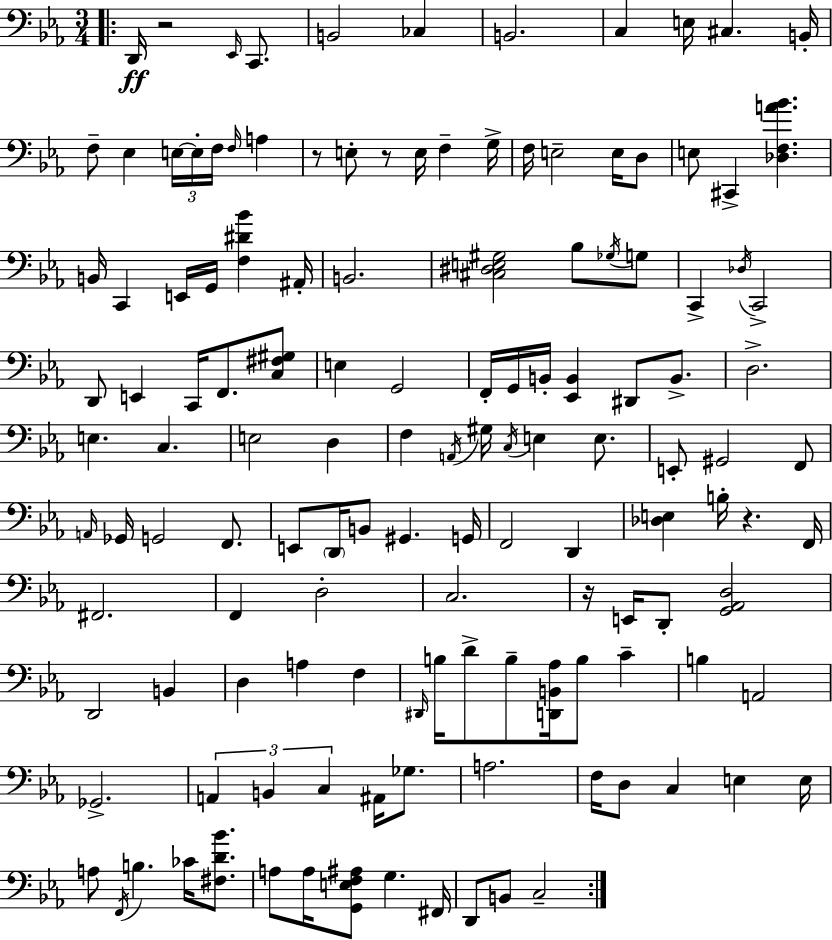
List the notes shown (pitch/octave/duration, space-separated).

D2/s R/h {Eb2/s} C2/e. B2/h Cb3/q B2/h. C3/q E3/s C#3/q. B2/s F3/e Eb3/q 3(E3/s E3/s F3/s) {F3/s} A3/q R/e E3/e R/e E3/s F3/q G3/s F3/s E3/h E3/s D3/e E3/e C#2/q [Db3,F3,A4,Bb4]/q. B2/s C2/q E2/s G2/s [F3,D#4,Bb4]/q A#2/s B2/h. [C#3,D#3,E3,G#3]/h Bb3/e {Gb3/s} G3/e C2/q {Db3/s} C2/h D2/e E2/q C2/s F2/e. [C3,F#3,G#3]/e E3/q G2/h F2/s G2/s B2/s [Eb2,B2]/q D#2/e B2/e. D3/h. E3/q. C3/q. E3/h D3/q F3/q {A2/s} G#3/s {C3/s} E3/q E3/e. E2/e G#2/h F2/e {A2/s} Gb2/s G2/h F2/e. E2/e D2/s B2/e G#2/q. G2/s F2/h D2/q [Db3,E3]/q B3/s R/q. F2/s F#2/h. F2/q D3/h C3/h. R/s E2/s D2/e [G2,Ab2,D3]/h D2/h B2/q D3/q A3/q F3/q {D#2/s} B3/s D4/e B3/e [D2,B2,Ab3]/s B3/e C4/q B3/q A2/h Gb2/h. 3(A2/q B2/q C3/q) A#2/s Gb3/e. A3/h. F3/s D3/e C3/q E3/q E3/s A3/e {F2/s} B3/q. Cb4/s [F#3,D4,Bb4]/e. A3/e A3/s [G2,E3,F3,A#3]/e G3/q. F#2/s D2/e B2/e C3/h